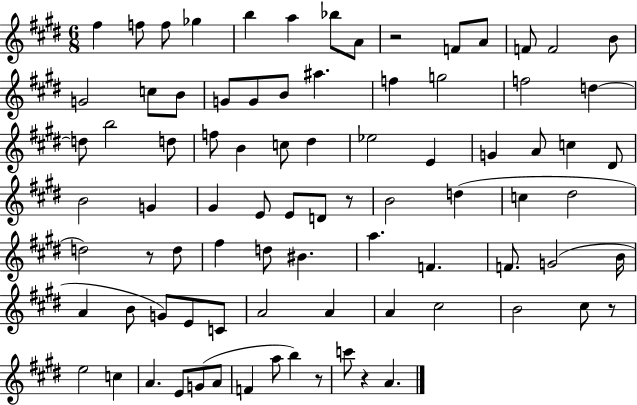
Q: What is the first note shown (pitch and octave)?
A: F#5